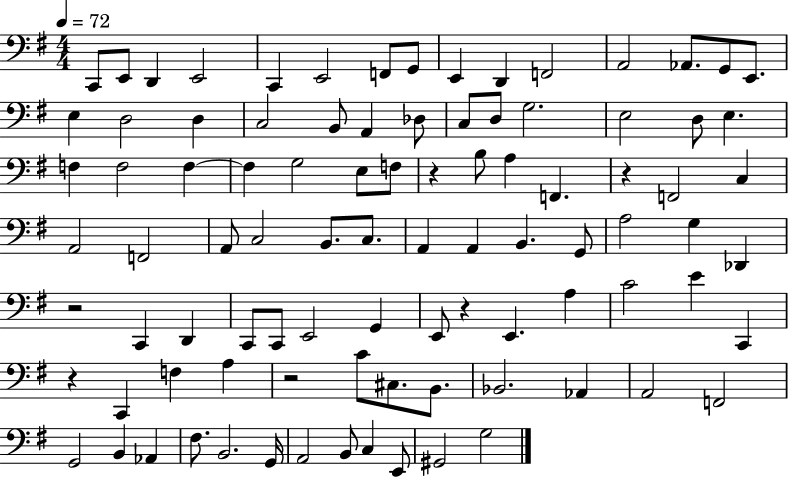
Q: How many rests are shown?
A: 6